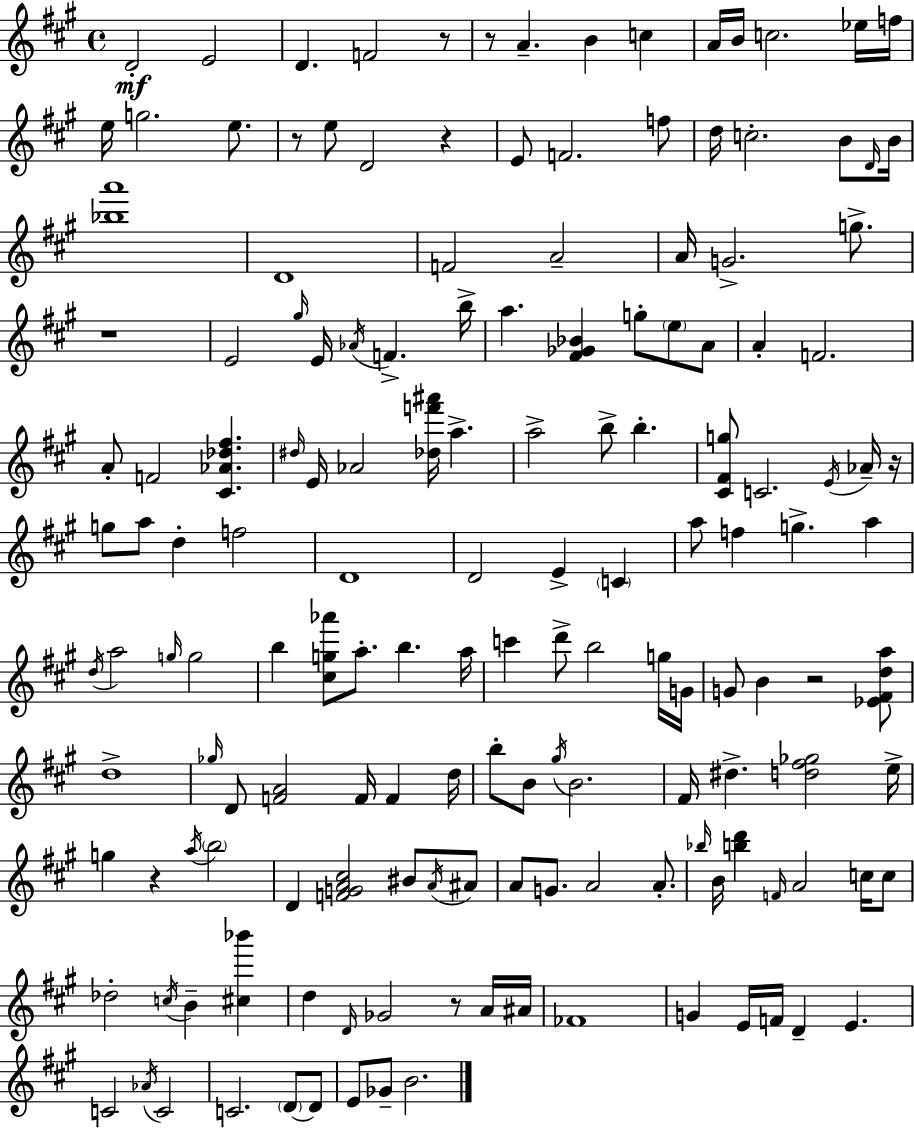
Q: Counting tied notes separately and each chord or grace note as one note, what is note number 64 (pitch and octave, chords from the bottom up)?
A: F5